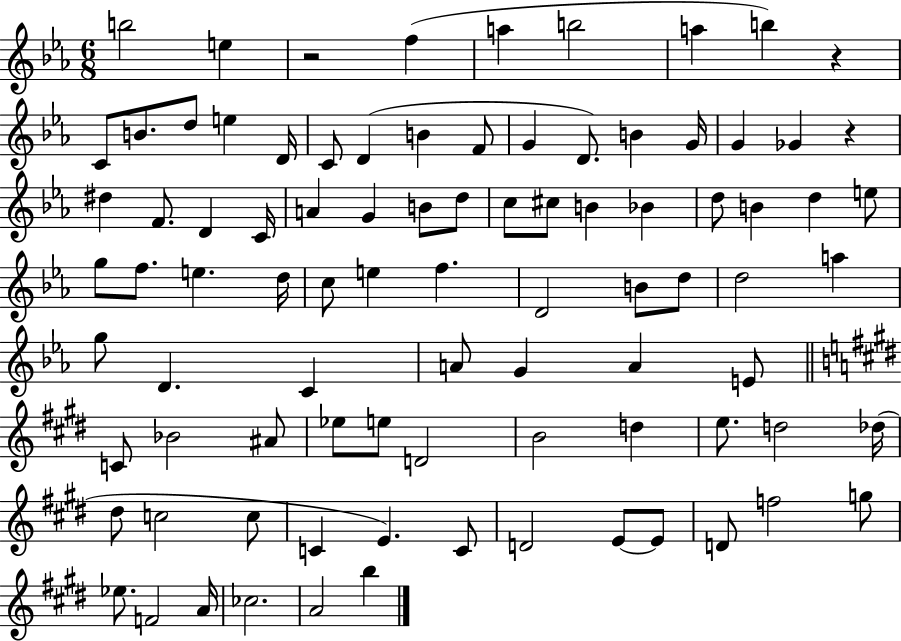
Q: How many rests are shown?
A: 3